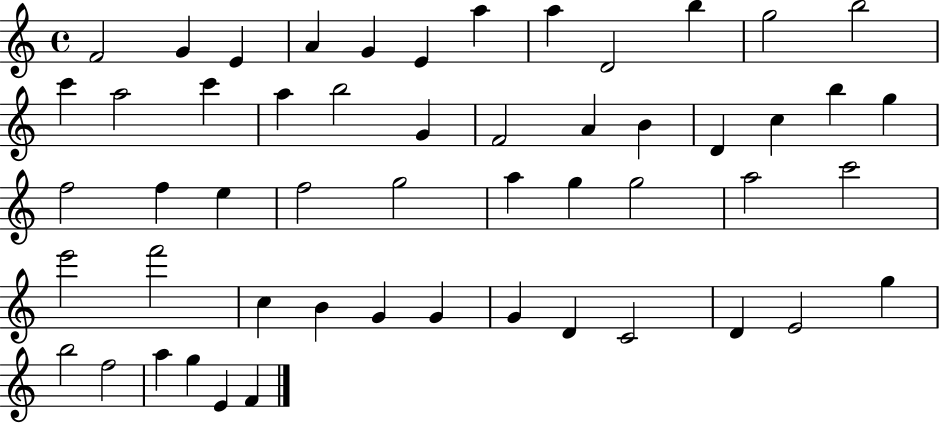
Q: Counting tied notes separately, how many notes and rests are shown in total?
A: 53